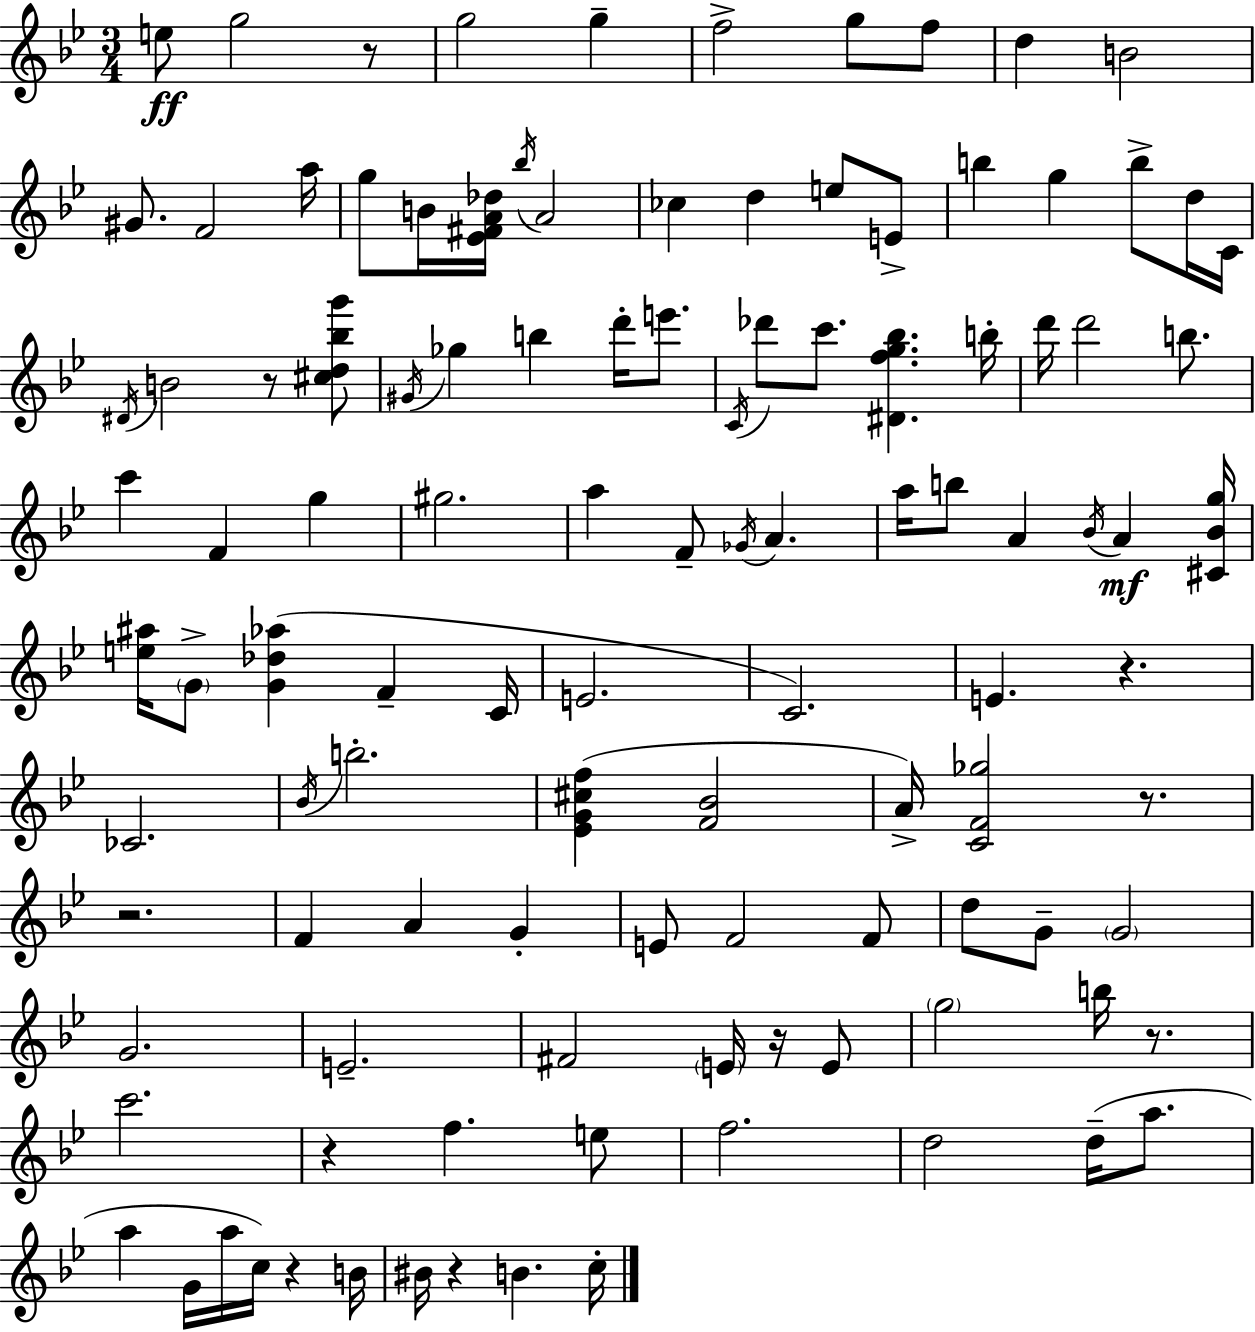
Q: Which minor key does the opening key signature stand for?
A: G minor